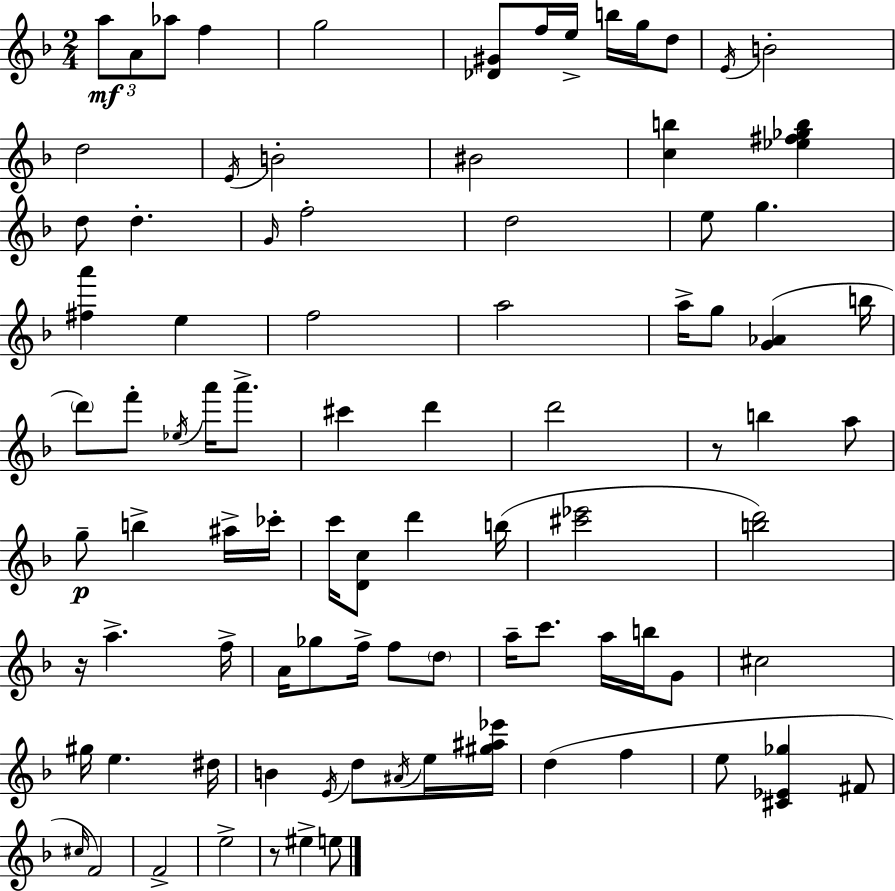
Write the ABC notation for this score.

X:1
T:
M:2/4
L:1/8
K:F
(3!mf!a A _a f2 | g4 | [_D^G] f/2 !accent!e/2 =b/2 =g/2 =d | {/E/2} .=B4 |
d4 | {/E/2} .=B4 | ^B4 | [c=b]2 [_e^f_g=b]2 |
d .d3 | {G/2} .f4 | d4 | e g3 |
[^fa']2 e2 | f4 | a4 | !accent!a/2 g ([G_A]2 =b/2 |
d') .f' {/_e/2} a'/2 !accent!a'3/2 | ^c'2 d'2 | d'4 | z =b2 a |
!p!!tenuto!g !accent!=b2 !accent!^a/2 ._c'/2 | c'/2 [Dc] d'2 (=b/2 | [^c'_e']4 | [=bd']4) |
z/2 !accent!a3 !accent!f/2 | A/2 _g !accent!f/2 f d | !tenuto!a/2 c'3/2 a/2 =b/2 G | ^c4 |
^g/2 e3 ^d/2 | =B2 {/E/2} d {/^A/2} e/2 [^g^a_e']/2 | (d2 f2 | e [^C_E_g]2 ^F |
{^c/2} F4) | !accent!F4 | !accent!e4 | z !accent!^e2 =e |]